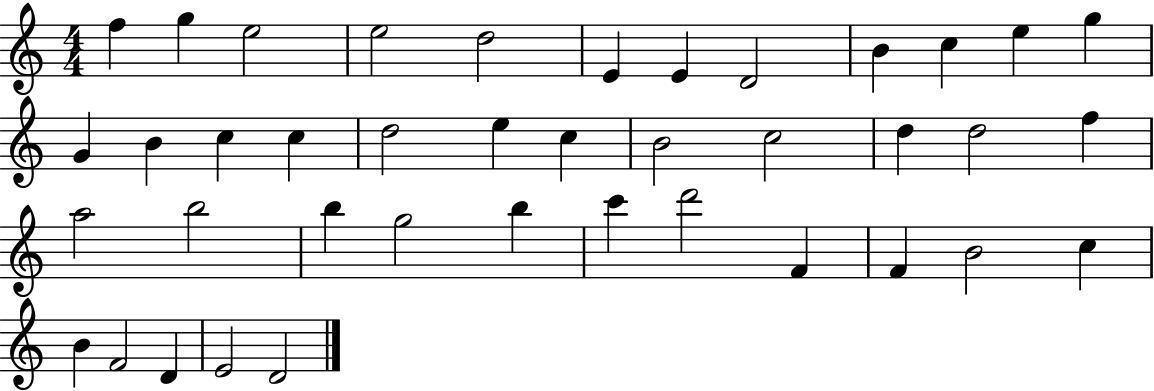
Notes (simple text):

F5/q G5/q E5/h E5/h D5/h E4/q E4/q D4/h B4/q C5/q E5/q G5/q G4/q B4/q C5/q C5/q D5/h E5/q C5/q B4/h C5/h D5/q D5/h F5/q A5/h B5/h B5/q G5/h B5/q C6/q D6/h F4/q F4/q B4/h C5/q B4/q F4/h D4/q E4/h D4/h